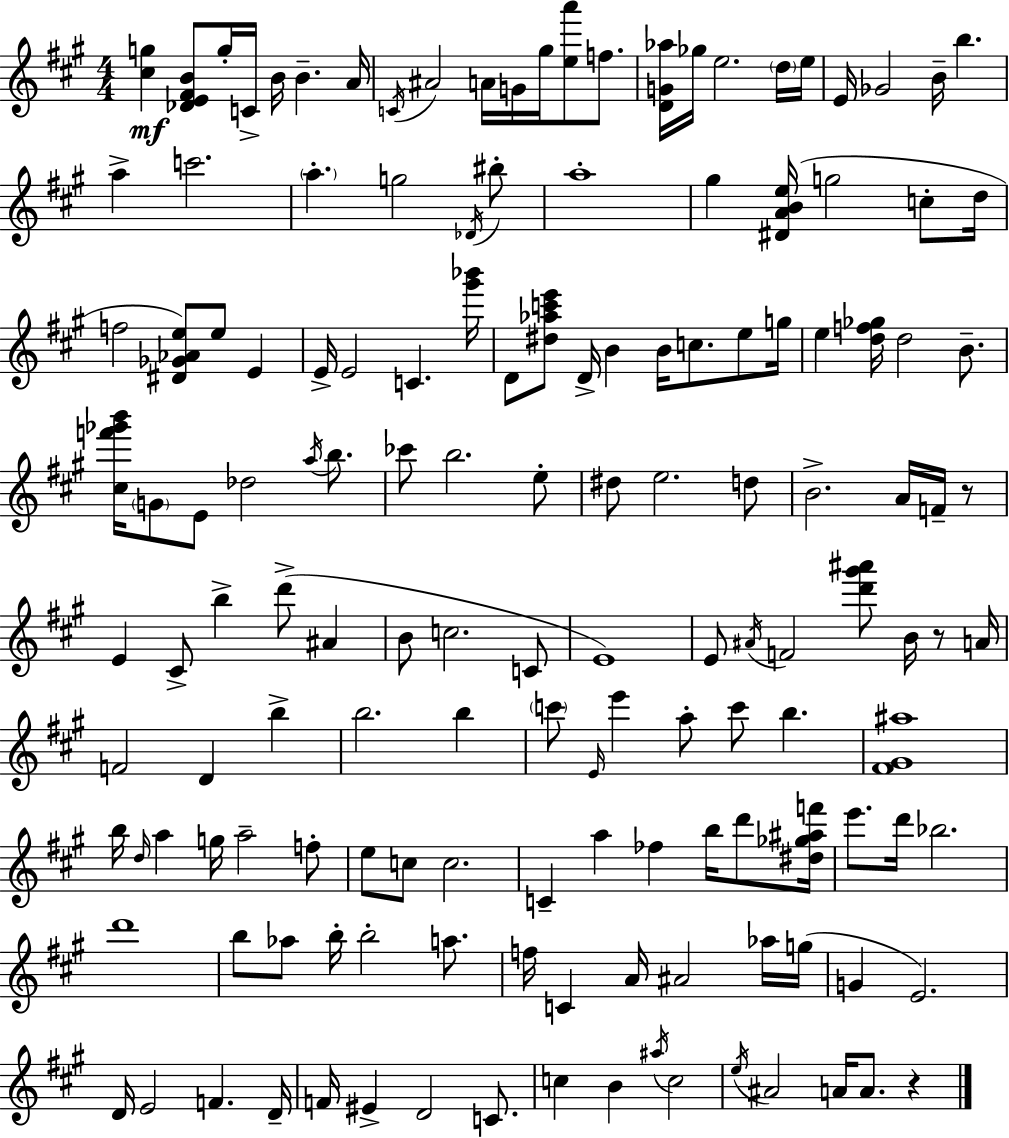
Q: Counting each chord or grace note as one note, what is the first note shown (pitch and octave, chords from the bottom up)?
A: [C#5,G5]